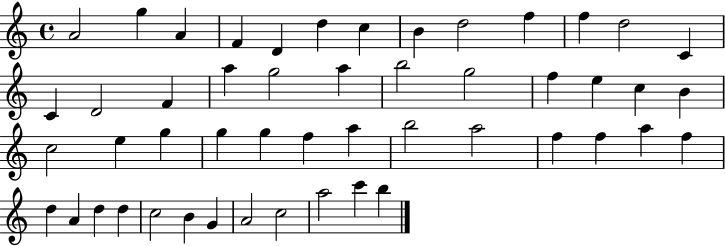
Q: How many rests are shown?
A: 0